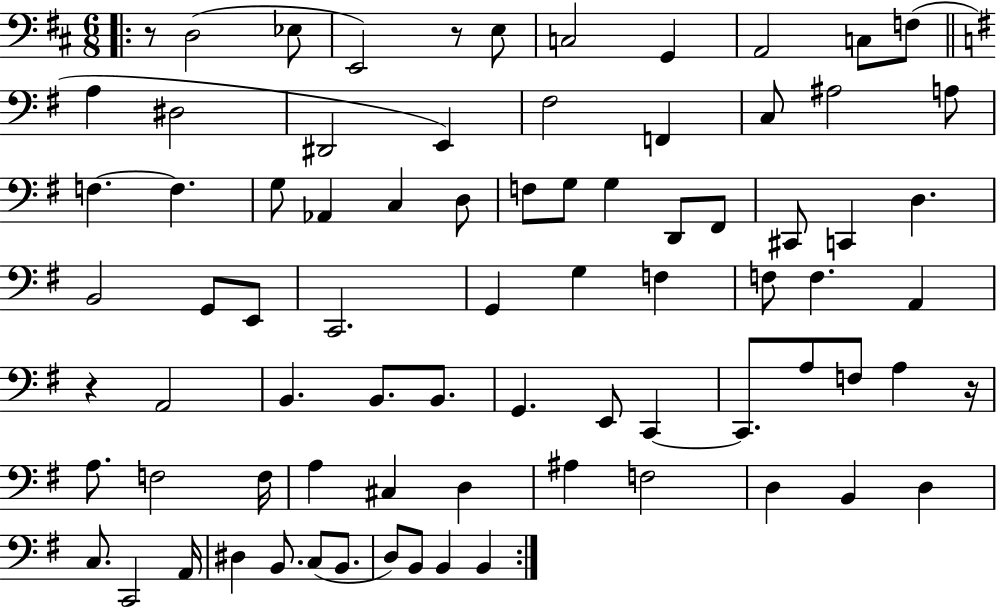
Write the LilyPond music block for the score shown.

{
  \clef bass
  \numericTimeSignature
  \time 6/8
  \key d \major
  \repeat volta 2 { \bar ".|:" r8 d2( ees8 | e,2) r8 e8 | c2 g,4 | a,2 c8 f8( | \break \bar "||" \break \key e \minor a4 dis2 | dis,2 e,4) | fis2 f,4 | c8 ais2 a8 | \break f4.~ f4. | g8 aes,4 c4 d8 | f8 g8 g4 d,8 fis,8 | cis,8 c,4 d4. | \break b,2 g,8 e,8 | c,2. | g,4 g4 f4 | f8 f4. a,4 | \break r4 a,2 | b,4. b,8. b,8. | g,4. e,8 c,4~ | c,8. a8 f8 a4 r16 | \break a8. f2 f16 | a4 cis4 d4 | ais4 f2 | d4 b,4 d4 | \break c8. c,2 a,16 | dis4 b,8. c8( b,8. | d8) b,8 b,4 b,4 | }
}